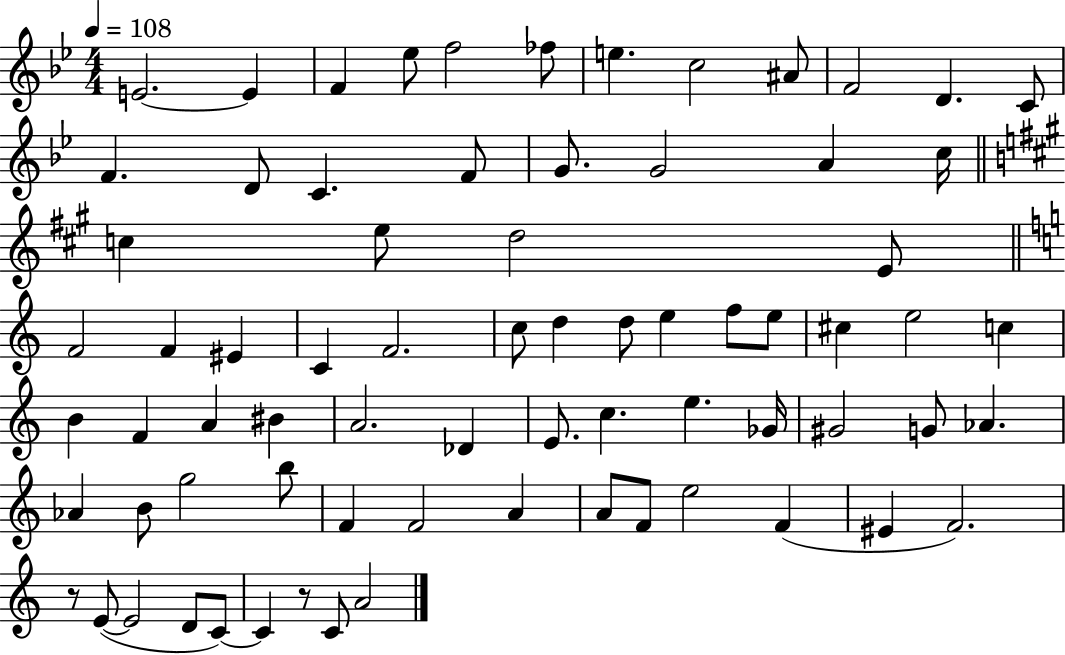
{
  \clef treble
  \numericTimeSignature
  \time 4/4
  \key bes \major
  \tempo 4 = 108
  e'2.~ e'4 | f'4 ees''8 f''2 fes''8 | e''4. c''2 ais'8 | f'2 d'4. c'8 | \break f'4. d'8 c'4. f'8 | g'8. g'2 a'4 c''16 | \bar "||" \break \key a \major c''4 e''8 d''2 e'8 | \bar "||" \break \key c \major f'2 f'4 eis'4 | c'4 f'2. | c''8 d''4 d''8 e''4 f''8 e''8 | cis''4 e''2 c''4 | \break b'4 f'4 a'4 bis'4 | a'2. des'4 | e'8. c''4. e''4. ges'16 | gis'2 g'8 aes'4. | \break aes'4 b'8 g''2 b''8 | f'4 f'2 a'4 | a'8 f'8 e''2 f'4( | eis'4 f'2.) | \break r8 e'8~( e'2 d'8 c'8~) | c'4 r8 c'8 a'2 | \bar "|."
}